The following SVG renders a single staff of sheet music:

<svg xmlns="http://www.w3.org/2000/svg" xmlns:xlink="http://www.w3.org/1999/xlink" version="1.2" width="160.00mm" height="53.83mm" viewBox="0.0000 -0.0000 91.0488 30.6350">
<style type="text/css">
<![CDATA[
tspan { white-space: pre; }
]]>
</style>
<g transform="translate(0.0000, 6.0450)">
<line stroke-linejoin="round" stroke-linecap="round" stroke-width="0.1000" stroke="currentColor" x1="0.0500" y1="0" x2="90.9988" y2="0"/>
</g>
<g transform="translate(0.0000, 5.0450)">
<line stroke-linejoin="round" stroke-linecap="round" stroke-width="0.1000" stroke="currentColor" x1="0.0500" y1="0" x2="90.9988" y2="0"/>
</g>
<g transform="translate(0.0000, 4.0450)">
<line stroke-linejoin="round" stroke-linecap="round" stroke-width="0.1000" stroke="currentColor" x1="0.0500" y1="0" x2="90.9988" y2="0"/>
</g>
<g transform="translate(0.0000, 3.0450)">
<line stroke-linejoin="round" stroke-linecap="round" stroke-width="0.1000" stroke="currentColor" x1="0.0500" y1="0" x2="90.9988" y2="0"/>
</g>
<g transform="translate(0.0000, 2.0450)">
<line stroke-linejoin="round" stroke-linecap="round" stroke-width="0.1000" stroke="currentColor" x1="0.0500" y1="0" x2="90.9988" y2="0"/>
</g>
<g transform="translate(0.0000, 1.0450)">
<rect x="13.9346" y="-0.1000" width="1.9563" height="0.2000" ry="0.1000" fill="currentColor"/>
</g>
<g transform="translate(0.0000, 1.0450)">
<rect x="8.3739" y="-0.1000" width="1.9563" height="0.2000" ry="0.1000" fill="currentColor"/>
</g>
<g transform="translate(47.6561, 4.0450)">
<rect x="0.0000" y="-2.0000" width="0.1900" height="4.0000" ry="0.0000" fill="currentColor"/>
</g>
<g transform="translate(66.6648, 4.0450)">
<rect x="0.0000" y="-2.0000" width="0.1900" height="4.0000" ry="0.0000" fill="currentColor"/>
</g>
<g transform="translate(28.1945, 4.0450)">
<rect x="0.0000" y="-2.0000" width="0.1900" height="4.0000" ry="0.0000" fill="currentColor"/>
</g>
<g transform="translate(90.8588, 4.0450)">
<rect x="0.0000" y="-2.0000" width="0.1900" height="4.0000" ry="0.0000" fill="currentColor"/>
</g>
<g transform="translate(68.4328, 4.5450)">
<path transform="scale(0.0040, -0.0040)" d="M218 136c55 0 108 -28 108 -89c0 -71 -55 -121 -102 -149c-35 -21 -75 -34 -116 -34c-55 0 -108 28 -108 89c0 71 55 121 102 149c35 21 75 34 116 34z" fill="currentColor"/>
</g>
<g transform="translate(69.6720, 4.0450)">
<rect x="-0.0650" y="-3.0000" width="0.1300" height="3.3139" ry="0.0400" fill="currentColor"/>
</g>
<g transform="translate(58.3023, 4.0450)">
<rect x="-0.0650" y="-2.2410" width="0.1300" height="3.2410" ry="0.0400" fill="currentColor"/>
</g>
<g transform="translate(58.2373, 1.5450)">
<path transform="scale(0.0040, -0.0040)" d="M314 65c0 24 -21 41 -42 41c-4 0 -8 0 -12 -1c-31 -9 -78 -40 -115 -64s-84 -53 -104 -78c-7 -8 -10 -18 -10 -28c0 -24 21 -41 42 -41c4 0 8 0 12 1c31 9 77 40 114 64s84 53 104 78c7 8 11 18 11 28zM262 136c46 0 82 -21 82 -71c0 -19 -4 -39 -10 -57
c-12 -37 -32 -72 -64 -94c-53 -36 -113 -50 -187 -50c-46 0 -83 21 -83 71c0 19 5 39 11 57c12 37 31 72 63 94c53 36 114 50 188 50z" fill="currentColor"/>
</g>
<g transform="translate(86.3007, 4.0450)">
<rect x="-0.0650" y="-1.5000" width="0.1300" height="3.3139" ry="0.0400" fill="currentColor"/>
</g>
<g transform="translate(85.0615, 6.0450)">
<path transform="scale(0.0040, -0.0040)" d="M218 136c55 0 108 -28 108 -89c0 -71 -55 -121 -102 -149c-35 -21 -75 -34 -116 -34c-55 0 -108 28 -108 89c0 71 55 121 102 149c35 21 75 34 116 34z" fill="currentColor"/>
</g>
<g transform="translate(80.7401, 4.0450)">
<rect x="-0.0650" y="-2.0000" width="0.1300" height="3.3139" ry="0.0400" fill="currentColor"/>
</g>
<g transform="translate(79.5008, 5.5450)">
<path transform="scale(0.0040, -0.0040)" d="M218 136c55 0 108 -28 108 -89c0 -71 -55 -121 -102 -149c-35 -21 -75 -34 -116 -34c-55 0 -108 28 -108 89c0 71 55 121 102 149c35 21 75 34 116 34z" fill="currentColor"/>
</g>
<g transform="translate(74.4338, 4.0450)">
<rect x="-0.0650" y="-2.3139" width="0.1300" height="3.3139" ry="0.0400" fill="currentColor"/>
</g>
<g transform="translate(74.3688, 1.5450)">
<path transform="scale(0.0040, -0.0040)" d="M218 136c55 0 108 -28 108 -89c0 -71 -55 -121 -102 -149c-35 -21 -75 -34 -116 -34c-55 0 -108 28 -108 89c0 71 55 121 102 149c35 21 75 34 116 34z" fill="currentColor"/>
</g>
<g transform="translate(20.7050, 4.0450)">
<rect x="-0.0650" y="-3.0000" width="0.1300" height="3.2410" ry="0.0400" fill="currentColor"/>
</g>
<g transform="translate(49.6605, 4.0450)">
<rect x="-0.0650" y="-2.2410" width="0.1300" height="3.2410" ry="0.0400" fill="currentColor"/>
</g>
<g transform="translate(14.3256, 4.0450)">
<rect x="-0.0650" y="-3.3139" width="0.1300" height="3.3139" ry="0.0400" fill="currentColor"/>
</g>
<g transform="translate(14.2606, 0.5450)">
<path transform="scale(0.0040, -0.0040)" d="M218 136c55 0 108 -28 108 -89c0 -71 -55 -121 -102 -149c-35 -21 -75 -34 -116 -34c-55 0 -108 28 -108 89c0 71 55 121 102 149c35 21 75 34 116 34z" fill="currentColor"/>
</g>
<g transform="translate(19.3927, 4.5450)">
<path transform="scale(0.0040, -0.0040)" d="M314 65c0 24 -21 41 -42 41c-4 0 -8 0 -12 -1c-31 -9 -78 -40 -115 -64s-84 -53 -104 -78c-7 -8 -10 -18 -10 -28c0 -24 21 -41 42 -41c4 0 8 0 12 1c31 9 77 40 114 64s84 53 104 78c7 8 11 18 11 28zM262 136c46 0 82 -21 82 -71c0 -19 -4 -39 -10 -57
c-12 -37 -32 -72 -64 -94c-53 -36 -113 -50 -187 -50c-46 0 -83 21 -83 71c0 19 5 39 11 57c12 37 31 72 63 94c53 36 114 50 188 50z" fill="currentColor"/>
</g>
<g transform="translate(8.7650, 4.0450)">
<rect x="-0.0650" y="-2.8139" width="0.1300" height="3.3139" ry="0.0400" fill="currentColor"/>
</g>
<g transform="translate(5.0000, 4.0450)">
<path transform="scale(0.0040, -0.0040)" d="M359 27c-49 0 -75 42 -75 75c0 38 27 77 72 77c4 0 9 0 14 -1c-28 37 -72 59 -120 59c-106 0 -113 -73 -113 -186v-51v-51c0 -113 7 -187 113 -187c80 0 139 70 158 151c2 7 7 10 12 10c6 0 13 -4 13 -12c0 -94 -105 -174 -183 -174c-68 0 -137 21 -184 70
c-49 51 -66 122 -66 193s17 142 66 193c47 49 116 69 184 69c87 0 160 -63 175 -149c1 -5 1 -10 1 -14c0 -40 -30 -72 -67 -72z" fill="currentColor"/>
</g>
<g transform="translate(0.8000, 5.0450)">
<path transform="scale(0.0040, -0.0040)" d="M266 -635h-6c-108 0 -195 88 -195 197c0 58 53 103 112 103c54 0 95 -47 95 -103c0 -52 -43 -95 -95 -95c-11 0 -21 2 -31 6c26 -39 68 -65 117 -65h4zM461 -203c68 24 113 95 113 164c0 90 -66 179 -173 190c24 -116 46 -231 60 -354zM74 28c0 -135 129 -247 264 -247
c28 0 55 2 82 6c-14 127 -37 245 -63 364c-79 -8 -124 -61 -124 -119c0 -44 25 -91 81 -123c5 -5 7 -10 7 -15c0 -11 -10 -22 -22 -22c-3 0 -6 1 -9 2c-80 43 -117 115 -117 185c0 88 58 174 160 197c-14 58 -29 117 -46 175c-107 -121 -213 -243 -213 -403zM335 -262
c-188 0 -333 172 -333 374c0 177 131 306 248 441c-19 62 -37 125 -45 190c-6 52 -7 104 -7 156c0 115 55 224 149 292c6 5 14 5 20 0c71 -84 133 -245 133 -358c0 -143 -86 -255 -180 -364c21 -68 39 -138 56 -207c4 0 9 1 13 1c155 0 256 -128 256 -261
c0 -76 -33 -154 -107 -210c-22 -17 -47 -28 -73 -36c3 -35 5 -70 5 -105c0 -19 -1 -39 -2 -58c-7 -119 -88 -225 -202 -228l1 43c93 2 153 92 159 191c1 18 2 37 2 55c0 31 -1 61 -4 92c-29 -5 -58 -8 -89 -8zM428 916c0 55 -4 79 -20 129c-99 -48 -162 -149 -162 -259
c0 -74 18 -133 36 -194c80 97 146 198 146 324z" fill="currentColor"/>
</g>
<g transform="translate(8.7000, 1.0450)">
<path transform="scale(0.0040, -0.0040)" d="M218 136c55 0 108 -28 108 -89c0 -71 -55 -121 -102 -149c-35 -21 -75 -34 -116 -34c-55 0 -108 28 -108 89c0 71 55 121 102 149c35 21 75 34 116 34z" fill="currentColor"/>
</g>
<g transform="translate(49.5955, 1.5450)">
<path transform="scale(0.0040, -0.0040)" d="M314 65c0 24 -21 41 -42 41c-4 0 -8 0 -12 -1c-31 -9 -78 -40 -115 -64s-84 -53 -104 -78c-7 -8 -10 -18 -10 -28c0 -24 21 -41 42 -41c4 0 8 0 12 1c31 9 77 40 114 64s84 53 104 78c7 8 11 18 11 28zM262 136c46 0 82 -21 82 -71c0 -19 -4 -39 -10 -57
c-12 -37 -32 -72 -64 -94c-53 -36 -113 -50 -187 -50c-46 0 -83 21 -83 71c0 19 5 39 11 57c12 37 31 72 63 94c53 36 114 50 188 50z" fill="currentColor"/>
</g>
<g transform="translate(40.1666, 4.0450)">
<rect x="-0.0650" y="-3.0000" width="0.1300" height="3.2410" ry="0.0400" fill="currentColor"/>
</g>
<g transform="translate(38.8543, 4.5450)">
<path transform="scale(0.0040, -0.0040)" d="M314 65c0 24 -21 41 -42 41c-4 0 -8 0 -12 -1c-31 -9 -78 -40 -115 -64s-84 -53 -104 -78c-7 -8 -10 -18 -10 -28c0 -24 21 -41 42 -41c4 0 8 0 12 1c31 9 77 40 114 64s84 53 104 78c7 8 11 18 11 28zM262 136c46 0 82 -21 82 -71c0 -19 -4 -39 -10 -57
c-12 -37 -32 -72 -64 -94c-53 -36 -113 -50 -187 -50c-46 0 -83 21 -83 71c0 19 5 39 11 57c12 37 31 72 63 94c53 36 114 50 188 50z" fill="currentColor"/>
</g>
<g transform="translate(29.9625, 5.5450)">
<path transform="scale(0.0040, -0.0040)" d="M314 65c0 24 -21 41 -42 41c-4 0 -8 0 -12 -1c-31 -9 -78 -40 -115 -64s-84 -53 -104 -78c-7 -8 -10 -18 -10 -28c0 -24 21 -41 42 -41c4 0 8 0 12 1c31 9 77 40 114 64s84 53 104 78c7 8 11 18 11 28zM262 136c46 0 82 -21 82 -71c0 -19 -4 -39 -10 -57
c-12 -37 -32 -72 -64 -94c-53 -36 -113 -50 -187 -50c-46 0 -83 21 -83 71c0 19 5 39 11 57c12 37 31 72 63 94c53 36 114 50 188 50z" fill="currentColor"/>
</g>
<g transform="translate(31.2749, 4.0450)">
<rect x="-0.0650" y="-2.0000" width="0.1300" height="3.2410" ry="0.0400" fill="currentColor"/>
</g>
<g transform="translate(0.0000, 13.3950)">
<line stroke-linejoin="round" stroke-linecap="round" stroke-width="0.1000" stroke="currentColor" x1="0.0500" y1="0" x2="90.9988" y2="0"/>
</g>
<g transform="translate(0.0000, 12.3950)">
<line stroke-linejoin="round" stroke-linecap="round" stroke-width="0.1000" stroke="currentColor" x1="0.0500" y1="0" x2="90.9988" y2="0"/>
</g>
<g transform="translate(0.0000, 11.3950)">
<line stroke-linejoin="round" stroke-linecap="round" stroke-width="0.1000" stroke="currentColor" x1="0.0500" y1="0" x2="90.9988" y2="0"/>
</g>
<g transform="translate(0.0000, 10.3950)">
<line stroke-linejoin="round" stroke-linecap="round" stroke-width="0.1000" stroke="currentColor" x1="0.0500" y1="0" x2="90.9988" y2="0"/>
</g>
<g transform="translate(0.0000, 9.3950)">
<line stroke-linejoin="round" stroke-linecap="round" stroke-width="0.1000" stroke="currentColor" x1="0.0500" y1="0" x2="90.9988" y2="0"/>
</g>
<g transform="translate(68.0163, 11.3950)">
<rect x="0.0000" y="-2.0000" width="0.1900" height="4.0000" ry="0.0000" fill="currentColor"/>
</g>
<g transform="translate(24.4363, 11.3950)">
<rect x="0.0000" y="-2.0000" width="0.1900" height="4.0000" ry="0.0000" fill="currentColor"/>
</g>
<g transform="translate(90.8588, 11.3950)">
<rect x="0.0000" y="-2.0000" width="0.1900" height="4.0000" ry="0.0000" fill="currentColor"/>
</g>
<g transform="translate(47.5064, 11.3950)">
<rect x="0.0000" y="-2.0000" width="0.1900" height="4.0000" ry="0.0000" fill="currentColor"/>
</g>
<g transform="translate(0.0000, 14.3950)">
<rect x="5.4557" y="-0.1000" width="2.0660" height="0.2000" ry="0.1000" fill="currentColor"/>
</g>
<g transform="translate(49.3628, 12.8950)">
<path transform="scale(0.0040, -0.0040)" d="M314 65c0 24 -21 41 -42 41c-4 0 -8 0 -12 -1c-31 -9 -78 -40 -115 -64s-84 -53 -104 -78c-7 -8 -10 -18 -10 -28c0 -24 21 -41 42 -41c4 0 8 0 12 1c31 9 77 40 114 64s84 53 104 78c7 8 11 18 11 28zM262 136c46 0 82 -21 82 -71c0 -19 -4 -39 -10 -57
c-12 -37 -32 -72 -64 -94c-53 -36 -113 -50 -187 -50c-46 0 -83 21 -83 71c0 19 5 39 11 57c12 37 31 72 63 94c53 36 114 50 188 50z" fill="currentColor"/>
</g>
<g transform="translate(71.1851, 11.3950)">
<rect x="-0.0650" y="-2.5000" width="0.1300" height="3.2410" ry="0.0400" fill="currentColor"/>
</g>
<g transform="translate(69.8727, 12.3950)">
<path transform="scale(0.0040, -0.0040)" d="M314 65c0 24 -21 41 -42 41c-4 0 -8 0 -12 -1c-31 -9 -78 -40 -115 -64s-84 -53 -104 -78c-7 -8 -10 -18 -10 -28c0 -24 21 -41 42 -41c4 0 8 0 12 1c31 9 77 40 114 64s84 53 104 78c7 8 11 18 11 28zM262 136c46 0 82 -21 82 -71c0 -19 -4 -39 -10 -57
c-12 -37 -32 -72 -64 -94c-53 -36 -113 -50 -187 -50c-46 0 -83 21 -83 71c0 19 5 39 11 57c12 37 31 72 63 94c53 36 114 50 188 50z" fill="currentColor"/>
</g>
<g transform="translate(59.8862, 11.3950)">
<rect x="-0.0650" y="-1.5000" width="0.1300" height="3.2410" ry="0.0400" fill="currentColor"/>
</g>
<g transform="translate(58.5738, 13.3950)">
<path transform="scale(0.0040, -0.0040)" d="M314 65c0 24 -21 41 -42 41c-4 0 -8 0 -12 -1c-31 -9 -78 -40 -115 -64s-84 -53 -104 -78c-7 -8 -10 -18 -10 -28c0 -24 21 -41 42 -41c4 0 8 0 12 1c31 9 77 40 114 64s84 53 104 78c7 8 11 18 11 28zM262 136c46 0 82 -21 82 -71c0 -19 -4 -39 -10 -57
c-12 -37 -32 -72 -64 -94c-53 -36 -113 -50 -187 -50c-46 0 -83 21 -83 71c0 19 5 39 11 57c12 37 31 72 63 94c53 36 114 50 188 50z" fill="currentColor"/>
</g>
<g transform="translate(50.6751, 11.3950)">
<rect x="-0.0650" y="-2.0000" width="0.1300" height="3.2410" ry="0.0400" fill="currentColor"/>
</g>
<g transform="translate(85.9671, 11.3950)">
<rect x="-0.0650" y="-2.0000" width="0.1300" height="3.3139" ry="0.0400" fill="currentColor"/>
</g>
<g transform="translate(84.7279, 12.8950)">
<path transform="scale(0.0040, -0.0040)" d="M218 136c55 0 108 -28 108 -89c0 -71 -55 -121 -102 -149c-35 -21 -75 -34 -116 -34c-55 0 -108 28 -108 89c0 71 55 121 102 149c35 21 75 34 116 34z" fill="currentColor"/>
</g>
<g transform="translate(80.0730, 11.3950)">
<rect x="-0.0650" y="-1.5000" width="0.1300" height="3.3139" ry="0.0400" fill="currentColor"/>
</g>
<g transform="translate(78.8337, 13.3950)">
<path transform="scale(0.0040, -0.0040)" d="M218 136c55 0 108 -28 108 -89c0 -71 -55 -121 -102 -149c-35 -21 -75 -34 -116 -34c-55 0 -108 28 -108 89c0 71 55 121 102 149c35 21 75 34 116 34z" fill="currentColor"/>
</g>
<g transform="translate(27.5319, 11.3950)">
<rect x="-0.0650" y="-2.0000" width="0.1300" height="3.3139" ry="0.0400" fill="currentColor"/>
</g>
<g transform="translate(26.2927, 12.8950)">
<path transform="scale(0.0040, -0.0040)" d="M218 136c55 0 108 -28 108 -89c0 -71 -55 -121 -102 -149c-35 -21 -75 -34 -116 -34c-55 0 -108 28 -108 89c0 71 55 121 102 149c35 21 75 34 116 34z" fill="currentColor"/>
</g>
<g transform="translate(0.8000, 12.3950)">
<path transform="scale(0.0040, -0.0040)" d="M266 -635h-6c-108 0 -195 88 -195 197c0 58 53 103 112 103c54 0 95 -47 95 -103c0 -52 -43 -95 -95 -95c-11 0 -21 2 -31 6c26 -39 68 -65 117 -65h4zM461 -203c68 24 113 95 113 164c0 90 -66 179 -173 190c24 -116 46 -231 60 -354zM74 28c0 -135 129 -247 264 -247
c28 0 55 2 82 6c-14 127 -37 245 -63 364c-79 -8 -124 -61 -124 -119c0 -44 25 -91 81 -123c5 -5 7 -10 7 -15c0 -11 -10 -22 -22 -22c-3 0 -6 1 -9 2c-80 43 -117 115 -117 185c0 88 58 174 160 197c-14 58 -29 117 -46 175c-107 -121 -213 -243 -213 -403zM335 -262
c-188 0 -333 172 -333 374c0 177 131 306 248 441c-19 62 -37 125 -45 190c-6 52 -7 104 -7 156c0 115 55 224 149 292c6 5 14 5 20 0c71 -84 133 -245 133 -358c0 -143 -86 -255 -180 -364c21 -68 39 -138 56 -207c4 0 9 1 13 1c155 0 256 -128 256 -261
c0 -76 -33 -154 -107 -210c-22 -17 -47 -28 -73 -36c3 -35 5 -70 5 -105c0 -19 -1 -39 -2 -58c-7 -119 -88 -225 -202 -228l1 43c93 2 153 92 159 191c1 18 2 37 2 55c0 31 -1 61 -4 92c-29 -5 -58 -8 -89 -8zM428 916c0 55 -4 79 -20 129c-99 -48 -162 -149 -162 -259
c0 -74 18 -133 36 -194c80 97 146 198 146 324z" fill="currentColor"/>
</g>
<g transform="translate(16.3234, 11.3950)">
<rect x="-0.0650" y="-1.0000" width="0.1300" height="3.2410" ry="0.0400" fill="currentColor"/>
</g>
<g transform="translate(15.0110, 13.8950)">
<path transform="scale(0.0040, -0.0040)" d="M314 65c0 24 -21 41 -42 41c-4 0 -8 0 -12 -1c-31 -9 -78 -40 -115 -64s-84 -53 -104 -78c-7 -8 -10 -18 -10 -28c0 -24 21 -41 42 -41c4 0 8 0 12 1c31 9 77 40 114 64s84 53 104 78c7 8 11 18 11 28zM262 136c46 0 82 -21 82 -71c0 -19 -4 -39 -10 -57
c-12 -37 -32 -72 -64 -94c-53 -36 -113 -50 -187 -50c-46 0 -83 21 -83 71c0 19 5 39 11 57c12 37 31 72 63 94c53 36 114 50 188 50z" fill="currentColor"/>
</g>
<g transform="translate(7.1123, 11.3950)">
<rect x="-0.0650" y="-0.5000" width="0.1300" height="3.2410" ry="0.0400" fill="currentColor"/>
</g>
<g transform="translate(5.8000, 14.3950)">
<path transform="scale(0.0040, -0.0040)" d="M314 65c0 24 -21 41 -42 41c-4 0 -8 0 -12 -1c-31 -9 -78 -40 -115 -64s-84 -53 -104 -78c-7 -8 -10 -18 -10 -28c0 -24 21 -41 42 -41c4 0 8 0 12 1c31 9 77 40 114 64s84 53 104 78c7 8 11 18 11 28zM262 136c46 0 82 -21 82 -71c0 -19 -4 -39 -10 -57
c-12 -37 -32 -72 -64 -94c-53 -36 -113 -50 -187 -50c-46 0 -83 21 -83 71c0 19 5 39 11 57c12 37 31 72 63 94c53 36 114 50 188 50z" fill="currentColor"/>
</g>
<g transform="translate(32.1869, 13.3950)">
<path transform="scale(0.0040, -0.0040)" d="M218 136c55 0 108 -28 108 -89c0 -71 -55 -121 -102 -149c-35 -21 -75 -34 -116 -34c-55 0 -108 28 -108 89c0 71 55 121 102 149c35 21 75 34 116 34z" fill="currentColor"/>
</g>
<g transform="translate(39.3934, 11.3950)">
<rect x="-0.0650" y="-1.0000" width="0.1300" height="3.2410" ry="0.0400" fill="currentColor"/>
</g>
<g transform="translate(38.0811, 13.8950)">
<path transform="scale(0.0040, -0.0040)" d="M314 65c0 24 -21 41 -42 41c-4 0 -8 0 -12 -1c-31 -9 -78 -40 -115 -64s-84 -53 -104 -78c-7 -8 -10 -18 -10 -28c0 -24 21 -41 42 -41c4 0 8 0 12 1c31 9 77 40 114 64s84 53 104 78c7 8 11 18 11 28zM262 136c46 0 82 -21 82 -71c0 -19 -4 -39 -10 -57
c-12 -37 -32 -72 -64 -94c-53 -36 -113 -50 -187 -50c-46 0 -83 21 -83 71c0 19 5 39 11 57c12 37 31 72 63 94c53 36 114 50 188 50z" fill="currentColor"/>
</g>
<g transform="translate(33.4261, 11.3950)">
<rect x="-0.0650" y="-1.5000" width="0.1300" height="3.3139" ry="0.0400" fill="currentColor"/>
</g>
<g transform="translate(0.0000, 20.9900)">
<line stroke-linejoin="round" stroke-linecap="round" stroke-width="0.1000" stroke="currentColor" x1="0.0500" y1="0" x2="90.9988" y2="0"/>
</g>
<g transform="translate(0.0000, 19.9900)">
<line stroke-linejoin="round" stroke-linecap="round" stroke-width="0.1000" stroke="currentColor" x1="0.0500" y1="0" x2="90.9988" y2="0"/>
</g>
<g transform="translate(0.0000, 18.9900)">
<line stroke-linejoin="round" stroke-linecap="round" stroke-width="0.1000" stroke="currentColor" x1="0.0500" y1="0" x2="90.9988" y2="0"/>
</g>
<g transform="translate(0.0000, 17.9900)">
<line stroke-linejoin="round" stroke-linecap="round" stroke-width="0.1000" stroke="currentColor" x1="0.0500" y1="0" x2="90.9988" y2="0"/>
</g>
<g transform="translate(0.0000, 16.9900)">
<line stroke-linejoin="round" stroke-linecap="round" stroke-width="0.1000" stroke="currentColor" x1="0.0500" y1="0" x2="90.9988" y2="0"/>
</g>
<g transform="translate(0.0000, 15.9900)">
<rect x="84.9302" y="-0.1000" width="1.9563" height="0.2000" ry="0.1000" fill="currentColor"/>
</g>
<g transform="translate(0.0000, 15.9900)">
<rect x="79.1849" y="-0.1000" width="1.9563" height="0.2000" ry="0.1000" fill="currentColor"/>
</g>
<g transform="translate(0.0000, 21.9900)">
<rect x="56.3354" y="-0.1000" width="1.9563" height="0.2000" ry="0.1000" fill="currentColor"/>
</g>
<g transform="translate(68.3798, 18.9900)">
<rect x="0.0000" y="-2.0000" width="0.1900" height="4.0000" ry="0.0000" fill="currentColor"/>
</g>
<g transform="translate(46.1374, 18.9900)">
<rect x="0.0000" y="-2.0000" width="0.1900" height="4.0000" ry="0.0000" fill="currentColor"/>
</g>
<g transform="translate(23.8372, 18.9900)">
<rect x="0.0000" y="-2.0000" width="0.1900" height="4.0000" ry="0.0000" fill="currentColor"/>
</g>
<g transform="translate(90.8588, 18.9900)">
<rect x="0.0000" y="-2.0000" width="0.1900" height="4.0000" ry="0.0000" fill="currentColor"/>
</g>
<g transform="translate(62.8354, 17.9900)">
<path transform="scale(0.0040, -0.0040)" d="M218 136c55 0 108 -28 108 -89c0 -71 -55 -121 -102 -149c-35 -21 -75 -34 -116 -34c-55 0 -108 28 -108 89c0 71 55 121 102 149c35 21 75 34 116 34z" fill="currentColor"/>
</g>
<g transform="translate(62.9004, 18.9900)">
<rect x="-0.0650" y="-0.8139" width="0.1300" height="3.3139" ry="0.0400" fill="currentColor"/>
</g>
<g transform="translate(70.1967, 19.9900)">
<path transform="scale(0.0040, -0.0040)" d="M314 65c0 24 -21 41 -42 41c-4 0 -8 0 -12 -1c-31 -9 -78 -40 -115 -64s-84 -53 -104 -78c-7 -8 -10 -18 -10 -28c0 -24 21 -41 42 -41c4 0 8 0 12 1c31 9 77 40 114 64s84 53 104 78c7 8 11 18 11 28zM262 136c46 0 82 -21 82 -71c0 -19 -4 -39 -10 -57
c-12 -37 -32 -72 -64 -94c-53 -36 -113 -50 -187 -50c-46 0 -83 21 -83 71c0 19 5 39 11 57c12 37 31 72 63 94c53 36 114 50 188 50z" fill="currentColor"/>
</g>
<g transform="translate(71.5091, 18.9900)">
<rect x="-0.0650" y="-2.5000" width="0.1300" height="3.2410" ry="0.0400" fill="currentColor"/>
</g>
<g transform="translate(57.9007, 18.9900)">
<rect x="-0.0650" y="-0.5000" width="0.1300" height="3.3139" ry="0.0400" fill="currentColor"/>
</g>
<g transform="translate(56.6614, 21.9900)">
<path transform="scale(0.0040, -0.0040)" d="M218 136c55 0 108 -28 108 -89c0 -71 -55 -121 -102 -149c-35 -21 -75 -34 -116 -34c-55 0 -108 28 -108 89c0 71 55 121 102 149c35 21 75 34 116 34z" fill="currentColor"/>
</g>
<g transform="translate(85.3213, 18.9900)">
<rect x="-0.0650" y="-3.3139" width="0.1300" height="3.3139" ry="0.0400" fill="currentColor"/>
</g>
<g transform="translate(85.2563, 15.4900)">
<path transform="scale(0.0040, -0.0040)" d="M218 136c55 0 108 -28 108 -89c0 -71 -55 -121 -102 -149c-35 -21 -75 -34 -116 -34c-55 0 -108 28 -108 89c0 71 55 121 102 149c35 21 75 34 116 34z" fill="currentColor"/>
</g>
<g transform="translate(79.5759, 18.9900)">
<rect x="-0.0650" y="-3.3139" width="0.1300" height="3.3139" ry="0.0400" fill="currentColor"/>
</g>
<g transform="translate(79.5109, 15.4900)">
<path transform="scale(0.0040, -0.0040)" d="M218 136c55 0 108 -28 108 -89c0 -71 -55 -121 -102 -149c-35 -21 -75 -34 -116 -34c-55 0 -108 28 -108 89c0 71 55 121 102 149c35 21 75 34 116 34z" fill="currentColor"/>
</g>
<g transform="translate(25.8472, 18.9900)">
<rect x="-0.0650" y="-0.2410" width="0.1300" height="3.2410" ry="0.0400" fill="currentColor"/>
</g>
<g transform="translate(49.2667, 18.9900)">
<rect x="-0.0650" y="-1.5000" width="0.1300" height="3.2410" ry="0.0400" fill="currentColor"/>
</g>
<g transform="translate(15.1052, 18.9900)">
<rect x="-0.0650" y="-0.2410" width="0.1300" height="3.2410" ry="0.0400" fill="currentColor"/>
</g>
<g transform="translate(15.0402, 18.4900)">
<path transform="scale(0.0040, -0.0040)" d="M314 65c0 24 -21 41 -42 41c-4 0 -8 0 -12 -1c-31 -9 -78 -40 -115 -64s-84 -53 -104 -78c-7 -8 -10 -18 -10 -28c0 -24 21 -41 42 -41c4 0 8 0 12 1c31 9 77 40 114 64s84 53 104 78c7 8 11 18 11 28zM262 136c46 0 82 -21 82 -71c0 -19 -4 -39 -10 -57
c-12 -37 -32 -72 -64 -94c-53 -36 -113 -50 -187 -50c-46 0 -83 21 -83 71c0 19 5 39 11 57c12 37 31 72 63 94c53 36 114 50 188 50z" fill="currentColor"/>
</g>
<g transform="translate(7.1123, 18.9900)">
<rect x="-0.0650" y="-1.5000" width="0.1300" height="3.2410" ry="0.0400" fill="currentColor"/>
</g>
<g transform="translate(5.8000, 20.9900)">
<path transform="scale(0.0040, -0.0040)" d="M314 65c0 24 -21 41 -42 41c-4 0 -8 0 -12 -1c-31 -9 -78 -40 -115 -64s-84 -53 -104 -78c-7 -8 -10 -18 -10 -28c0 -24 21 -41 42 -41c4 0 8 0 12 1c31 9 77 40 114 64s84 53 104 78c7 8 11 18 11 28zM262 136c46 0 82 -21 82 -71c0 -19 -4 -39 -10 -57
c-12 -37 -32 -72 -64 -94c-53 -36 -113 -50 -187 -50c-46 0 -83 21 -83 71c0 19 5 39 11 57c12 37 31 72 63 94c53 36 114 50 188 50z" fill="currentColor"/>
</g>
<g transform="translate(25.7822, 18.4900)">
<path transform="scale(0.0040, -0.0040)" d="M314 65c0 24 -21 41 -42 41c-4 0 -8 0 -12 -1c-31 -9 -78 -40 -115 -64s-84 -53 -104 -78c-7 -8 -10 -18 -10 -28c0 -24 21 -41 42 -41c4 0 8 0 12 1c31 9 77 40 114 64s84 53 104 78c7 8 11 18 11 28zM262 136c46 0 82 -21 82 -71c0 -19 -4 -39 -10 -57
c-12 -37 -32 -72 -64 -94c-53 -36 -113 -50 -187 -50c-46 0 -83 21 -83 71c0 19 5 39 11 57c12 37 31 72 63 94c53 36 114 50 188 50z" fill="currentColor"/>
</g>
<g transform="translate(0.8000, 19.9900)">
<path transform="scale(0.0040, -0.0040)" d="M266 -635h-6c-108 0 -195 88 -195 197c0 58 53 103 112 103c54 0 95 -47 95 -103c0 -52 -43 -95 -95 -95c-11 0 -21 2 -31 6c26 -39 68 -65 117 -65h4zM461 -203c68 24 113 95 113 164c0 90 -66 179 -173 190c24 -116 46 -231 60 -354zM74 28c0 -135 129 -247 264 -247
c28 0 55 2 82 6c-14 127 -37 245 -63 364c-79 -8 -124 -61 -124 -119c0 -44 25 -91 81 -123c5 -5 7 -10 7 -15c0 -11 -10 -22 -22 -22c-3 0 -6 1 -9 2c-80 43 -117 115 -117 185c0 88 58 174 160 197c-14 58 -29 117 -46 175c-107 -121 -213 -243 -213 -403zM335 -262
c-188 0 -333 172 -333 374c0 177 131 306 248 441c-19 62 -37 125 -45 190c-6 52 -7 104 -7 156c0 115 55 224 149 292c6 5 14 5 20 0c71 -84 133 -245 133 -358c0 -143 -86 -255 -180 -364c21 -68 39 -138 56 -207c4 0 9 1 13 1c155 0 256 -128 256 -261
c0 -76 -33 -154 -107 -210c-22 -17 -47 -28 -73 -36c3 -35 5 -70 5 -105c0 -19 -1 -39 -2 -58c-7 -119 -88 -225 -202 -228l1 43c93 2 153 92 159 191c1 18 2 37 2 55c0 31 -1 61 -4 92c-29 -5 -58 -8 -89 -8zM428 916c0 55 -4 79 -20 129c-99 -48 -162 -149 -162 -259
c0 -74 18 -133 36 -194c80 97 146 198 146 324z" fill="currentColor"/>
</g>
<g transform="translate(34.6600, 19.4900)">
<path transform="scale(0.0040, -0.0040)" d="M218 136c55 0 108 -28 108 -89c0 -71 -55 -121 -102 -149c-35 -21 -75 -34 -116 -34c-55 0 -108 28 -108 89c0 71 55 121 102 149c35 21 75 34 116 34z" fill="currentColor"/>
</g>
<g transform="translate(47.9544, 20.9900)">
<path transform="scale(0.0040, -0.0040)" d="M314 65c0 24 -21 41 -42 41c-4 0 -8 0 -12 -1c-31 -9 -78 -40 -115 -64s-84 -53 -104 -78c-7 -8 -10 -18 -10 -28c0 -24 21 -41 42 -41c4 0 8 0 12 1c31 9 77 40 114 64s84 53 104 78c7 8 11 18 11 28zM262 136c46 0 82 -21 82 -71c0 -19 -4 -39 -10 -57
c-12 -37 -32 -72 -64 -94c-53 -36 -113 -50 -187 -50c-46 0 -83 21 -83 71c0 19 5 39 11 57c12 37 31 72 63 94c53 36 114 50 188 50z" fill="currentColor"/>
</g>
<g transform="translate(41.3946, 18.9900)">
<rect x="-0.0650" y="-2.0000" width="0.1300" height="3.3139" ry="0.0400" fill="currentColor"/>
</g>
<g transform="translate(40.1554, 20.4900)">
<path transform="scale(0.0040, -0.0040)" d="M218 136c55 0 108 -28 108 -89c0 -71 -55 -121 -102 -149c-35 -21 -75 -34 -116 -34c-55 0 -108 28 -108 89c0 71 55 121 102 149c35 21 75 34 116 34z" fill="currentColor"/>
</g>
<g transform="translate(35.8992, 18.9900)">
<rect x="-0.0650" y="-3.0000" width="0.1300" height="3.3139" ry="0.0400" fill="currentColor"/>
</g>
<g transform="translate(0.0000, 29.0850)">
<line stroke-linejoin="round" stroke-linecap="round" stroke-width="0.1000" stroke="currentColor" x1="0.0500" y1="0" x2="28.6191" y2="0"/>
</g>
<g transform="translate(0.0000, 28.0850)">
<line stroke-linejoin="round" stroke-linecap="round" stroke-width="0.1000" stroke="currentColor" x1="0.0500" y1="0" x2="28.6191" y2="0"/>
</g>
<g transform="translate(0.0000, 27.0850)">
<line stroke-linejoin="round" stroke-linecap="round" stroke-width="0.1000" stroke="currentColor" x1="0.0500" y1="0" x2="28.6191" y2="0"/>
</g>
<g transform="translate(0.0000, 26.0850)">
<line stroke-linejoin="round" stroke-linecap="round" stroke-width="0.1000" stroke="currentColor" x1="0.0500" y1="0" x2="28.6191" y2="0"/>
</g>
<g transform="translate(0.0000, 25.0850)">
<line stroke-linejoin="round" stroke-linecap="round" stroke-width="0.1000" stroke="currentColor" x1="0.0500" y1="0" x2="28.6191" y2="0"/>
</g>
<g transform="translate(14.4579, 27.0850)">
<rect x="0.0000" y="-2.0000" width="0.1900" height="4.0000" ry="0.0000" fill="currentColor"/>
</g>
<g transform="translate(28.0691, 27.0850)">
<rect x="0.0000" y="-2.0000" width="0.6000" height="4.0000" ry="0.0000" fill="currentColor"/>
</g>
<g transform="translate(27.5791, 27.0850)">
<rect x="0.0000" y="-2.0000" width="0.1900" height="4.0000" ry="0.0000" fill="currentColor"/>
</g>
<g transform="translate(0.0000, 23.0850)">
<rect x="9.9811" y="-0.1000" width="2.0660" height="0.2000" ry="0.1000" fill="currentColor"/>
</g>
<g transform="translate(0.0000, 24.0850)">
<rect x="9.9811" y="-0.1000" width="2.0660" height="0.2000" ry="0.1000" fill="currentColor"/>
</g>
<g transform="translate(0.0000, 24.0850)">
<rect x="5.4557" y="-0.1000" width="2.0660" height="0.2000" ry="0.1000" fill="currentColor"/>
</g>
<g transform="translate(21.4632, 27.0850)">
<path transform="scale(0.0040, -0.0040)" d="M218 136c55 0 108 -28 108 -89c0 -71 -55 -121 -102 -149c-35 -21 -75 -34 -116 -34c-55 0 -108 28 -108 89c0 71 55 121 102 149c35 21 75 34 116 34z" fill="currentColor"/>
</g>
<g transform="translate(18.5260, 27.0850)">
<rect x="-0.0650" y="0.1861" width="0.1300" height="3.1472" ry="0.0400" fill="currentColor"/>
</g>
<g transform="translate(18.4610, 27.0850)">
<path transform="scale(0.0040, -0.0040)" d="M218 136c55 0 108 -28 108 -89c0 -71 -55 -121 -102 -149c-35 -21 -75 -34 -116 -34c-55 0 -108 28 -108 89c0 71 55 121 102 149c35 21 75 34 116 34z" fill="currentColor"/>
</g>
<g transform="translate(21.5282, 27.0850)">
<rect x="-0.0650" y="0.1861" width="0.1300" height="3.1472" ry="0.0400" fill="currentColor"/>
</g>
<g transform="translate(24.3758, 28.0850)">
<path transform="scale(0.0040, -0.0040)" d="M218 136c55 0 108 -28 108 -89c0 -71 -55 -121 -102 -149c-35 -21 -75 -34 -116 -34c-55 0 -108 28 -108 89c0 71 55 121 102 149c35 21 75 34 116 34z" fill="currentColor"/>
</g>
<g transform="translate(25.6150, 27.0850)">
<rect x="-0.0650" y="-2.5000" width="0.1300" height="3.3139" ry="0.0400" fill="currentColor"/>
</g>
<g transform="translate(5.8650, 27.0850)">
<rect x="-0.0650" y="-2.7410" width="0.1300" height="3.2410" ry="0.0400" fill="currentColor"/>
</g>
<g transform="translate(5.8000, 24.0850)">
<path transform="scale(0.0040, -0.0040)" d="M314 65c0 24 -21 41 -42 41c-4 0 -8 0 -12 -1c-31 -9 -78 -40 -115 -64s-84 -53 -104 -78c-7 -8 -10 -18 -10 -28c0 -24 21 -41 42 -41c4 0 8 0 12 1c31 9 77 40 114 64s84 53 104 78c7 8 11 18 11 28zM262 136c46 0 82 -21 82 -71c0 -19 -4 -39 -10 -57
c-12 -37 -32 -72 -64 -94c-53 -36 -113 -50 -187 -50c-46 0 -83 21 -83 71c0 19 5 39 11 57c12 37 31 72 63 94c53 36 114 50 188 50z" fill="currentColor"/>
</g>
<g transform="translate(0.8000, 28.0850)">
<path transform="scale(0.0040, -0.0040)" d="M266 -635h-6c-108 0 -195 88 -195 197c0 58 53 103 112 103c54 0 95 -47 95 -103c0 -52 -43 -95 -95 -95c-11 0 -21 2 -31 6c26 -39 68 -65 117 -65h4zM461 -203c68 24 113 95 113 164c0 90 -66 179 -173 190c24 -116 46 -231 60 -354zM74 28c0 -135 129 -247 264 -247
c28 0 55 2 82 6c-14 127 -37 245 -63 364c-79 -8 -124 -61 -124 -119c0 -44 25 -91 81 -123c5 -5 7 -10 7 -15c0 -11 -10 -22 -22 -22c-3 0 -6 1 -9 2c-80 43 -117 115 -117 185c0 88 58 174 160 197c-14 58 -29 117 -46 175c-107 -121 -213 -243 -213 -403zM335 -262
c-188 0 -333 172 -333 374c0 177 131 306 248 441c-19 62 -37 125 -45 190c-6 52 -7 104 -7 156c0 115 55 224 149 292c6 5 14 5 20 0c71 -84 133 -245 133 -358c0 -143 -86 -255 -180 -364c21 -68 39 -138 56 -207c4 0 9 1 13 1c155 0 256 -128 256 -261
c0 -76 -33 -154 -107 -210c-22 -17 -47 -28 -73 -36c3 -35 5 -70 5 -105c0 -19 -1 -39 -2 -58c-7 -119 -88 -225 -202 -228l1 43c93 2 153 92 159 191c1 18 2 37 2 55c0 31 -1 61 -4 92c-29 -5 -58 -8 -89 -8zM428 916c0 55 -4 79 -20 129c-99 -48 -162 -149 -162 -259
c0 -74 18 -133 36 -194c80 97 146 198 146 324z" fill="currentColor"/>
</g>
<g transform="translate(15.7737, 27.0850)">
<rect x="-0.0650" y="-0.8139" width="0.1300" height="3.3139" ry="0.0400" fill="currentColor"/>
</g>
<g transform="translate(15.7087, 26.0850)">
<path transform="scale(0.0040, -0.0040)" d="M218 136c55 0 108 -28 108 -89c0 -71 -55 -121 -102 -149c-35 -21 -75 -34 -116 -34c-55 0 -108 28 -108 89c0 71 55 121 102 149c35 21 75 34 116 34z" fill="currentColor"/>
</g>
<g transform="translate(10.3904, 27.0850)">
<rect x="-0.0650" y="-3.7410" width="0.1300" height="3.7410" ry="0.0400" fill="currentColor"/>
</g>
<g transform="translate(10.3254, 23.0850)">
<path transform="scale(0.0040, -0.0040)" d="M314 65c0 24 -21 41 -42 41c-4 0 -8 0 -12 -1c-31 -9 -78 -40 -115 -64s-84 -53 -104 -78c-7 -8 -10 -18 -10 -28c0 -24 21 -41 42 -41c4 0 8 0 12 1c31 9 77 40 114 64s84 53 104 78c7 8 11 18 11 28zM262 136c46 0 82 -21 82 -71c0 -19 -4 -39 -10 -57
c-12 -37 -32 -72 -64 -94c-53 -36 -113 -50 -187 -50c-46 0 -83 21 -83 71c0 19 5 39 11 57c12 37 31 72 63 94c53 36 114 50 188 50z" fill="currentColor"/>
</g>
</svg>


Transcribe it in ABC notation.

X:1
T:
M:C
L:1/8
K:C
a2 b2 A4 | F4 A4 | g4 g4 | A2 g2 F2 E2 |
C4 D4 | F2 E2 D4 | F4 E4 | G4 E2 F2 |
E4 c4 | c4 A2 F2 | E4 C2 d2 | G4 b2 b2 |
a4 c'4 | d2 B2 B2 G2 |]